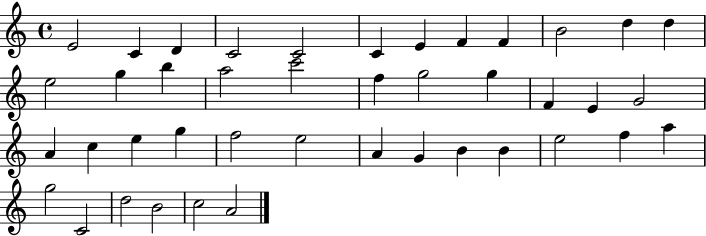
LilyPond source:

{
  \clef treble
  \time 4/4
  \defaultTimeSignature
  \key c \major
  e'2 c'4 d'4 | c'2 c'2 | c'4 e'4 f'4 f'4 | b'2 d''4 d''4 | \break e''2 g''4 b''4 | a''2 c'''2 | f''4 g''2 g''4 | f'4 e'4 g'2 | \break a'4 c''4 e''4 g''4 | f''2 e''2 | a'4 g'4 b'4 b'4 | e''2 f''4 a''4 | \break g''2 c'2 | d''2 b'2 | c''2 a'2 | \bar "|."
}